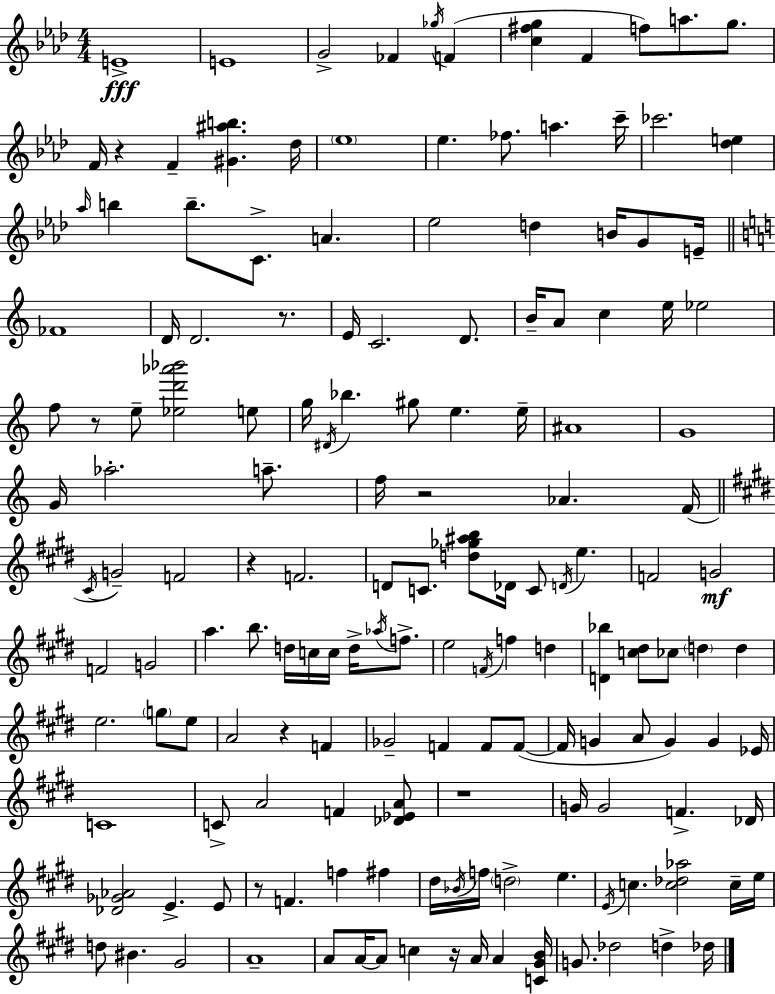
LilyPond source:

{
  \clef treble
  \numericTimeSignature
  \time 4/4
  \key aes \major
  e'1->\fff | e'1 | g'2-> fes'4 \acciaccatura { ges''16 } f'4( | <c'' fis'' g''>4 f'4 f''8) a''8. g''8. | \break f'16 r4 f'4-- <gis' ais'' b''>4. des''16 | \parenthesize ees''1 | ees''4. fes''8. a''4. c'''16-- | ces'''2. <des'' e''>4 | \break \grace { aes''16 } b''4 b''8.-- c'8.-> a'4. | ees''2 d''4 b'16 g'8 e'16-- | \bar "||" \break \key c \major fes'1 | d'16 d'2. r8. | e'16 c'2. d'8. | b'16-- a'8 c''4 e''16 ees''2 | \break f''8 r8 e''8-- <ees'' d''' aes''' bes'''>2 e''8 | g''16 \acciaccatura { dis'16 } bes''4. gis''8 e''4. e''16-- | ais'1 | g'1 | \break g'16 aes''2.-. a''8.-- | f''16 r2 aes'4. f'16( | \bar "||" \break \key e \major \acciaccatura { cis'16 } g'2--) f'2 | r4 f'2. | d'8 c'8. <d'' ges'' ais'' b''>8 des'16 c'8 \acciaccatura { d'16 } e''4. | f'2 g'2\mf | \break f'2 g'2 | a''4. b''8. d''16 c''16 c''16 d''16-> \acciaccatura { aes''16 } f''8.-> | e''2 \acciaccatura { f'16 } f''4 d''4 | <d' bes''>4 <c'' dis''>8 ces''8 \parenthesize d''4 d''4 | \break e''2. \parenthesize g''8 e''8 | a'2 r4 f'4 | ges'2-- f'4 f'8 f'8~( | f'16 g'4 a'8 g'4) g'4 ees'16 | \break c'1 | c'8-> a'2 f'4 <des' ees' a'>8 | r1 | g'16 g'2 f'4.-> des'16 | \break <des' ges' aes'>2 e'4.-> e'8 | r8 f'4. f''4 fis''4 | dis''16 \acciaccatura { bes'16 } f''16 \parenthesize d''2-> e''4. | \acciaccatura { e'16 } c''4. <c'' des'' aes''>2 c''16-- e''16 | \break d''8 bis'4. gis'2 | a'1-- | a'8 a'16~ a'8 c''4 r16 a'16 a'4 <c' gis' b'>16 | g'8. des''2 d''4-> des''16 | \break \bar "|."
}